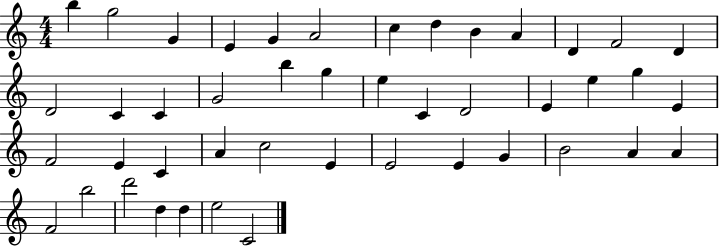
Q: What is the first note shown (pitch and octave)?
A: B5